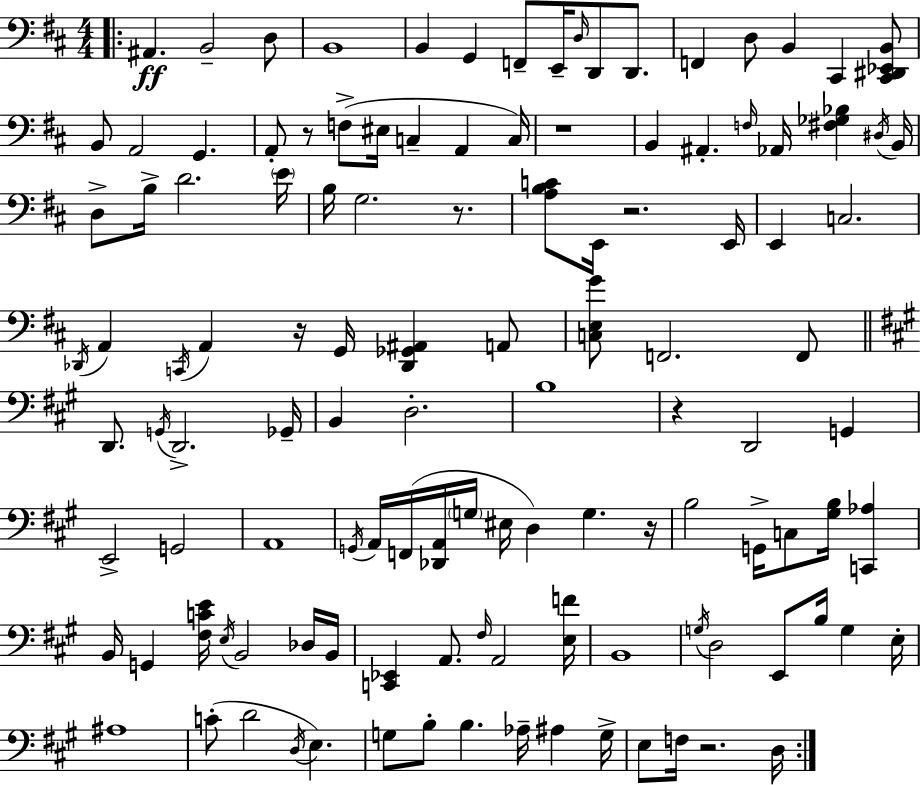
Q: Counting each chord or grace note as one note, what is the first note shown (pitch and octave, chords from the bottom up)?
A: A#2